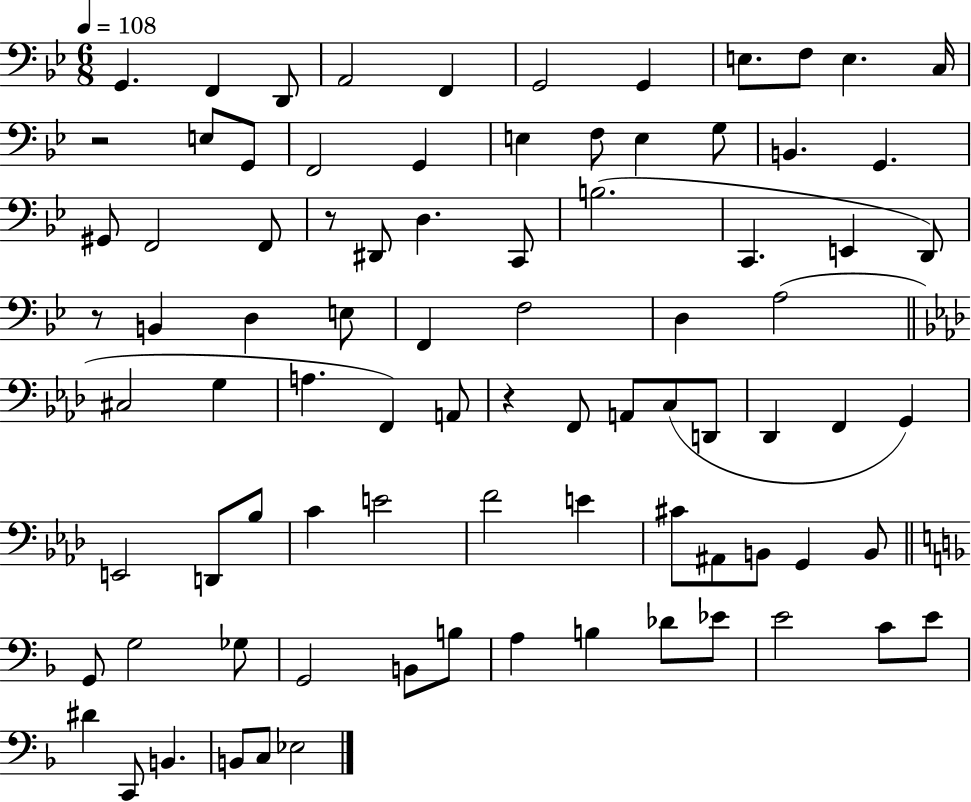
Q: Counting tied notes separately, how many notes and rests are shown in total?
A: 85